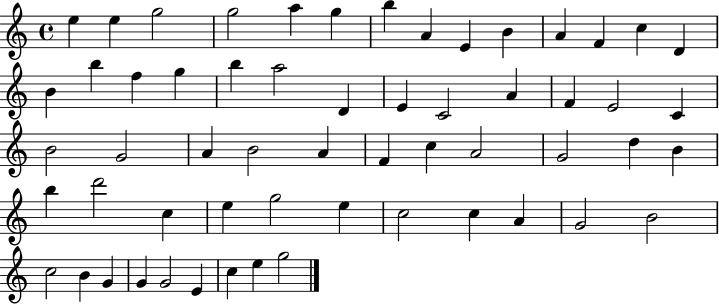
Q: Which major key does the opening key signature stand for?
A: C major